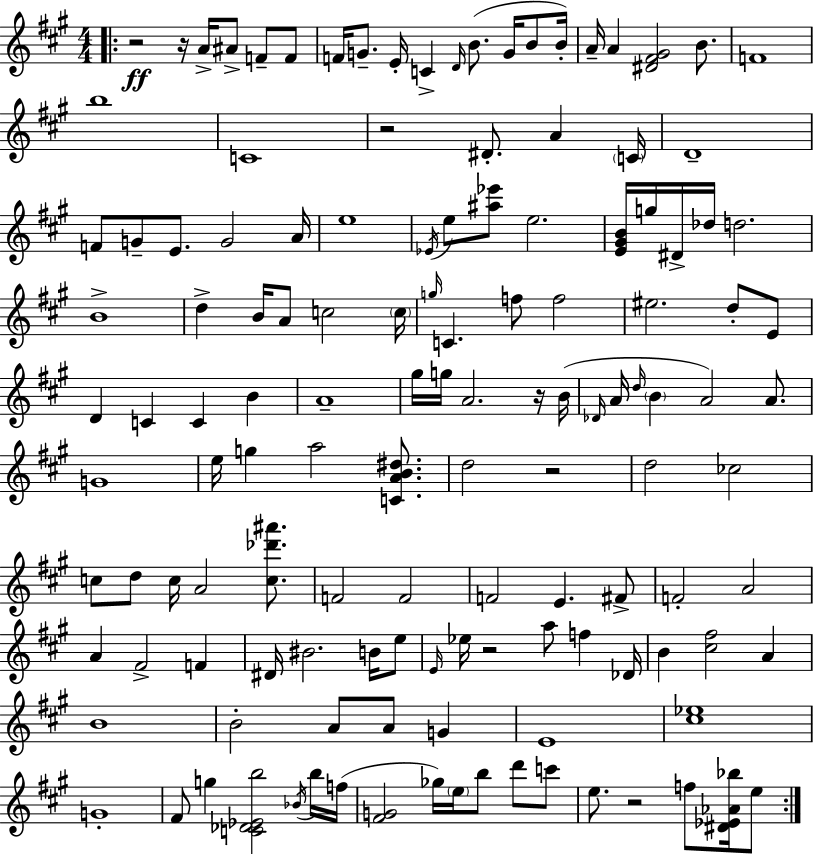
R/h R/s A4/s A#4/e F4/e F4/e F4/s G4/e. E4/s C4/q {D4/s} B4/e. G4/s B4/e B4/s A4/s A4/q [D#4,F#4,G#4]/h B4/e. F4/w B5/w C4/w R/h D#4/e. A4/q C4/s D4/w F4/e G4/e E4/e. G4/h A4/s E5/w {Eb4/s} E5/e [A#5,Eb6]/e E5/h. [E4,G#4,B4]/s G5/s D#4/s Db5/s D5/h. B4/w D5/q B4/s A4/e C5/h C5/s {G5/s} C4/q. F5/e F5/h E#5/h. D5/e E4/e D4/q C4/q C4/q B4/q A4/w G#5/s G5/s A4/h. R/s B4/s {Db4/s} A4/s {D5/s} B4/q A4/h A4/e. G4/w E5/s G5/q A5/h [C4,A4,B4,D#5]/e. D5/h R/h D5/h Cb5/h C5/e D5/e C5/s A4/h [C5,Db6,A#6]/e. F4/h F4/h F4/h E4/q. F#4/e F4/h A4/h A4/q F#4/h F4/q D#4/s B#4/h. B4/s E5/e {E4/s} Eb5/s R/h A5/e F5/q Db4/s B4/q [C#5,F#5]/h A4/q B4/w B4/h A4/e A4/e G4/q E4/w [C#5,Eb5]/w G4/w F#4/e G5/q [C4,Db4,Eb4,B5]/h {Bb4/s} B5/s F5/s [F#4,G4]/h Gb5/s E5/s B5/e D6/e C6/e E5/e. R/h F5/e [D#4,Eb4,Ab4,Bb5]/s E5/e